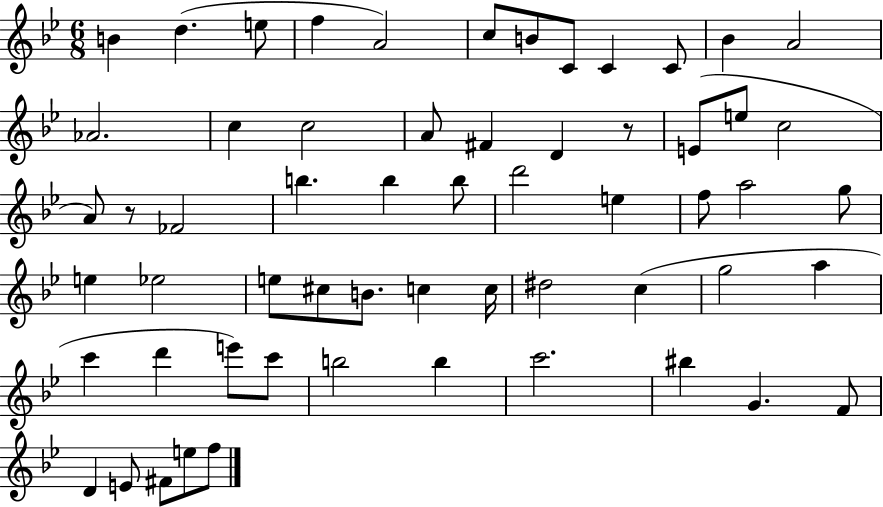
B4/q D5/q. E5/e F5/q A4/h C5/e B4/e C4/e C4/q C4/e Bb4/q A4/h Ab4/h. C5/q C5/h A4/e F#4/q D4/q R/e E4/e E5/e C5/h A4/e R/e Fb4/h B5/q. B5/q B5/e D6/h E5/q F5/e A5/h G5/e E5/q Eb5/h E5/e C#5/e B4/e. C5/q C5/s D#5/h C5/q G5/h A5/q C6/q D6/q E6/e C6/e B5/h B5/q C6/h. B#5/q G4/q. F4/e D4/q E4/e F#4/e E5/e F5/e